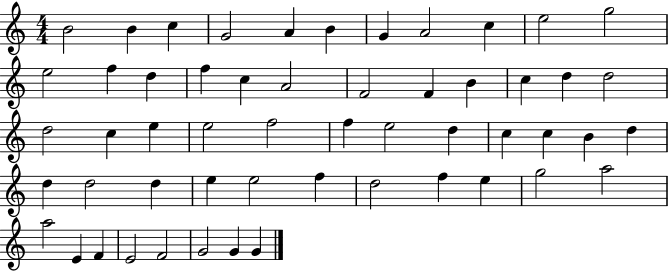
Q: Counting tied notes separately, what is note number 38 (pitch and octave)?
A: D5